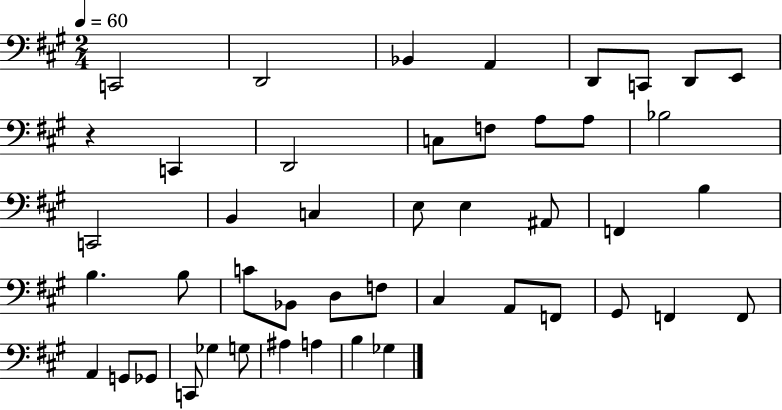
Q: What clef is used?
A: bass